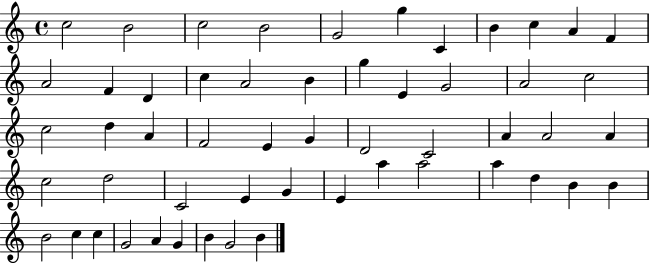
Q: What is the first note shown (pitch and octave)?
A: C5